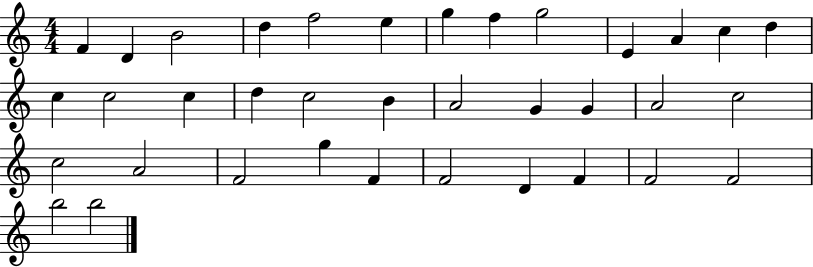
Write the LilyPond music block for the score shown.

{
  \clef treble
  \numericTimeSignature
  \time 4/4
  \key c \major
  f'4 d'4 b'2 | d''4 f''2 e''4 | g''4 f''4 g''2 | e'4 a'4 c''4 d''4 | \break c''4 c''2 c''4 | d''4 c''2 b'4 | a'2 g'4 g'4 | a'2 c''2 | \break c''2 a'2 | f'2 g''4 f'4 | f'2 d'4 f'4 | f'2 f'2 | \break b''2 b''2 | \bar "|."
}